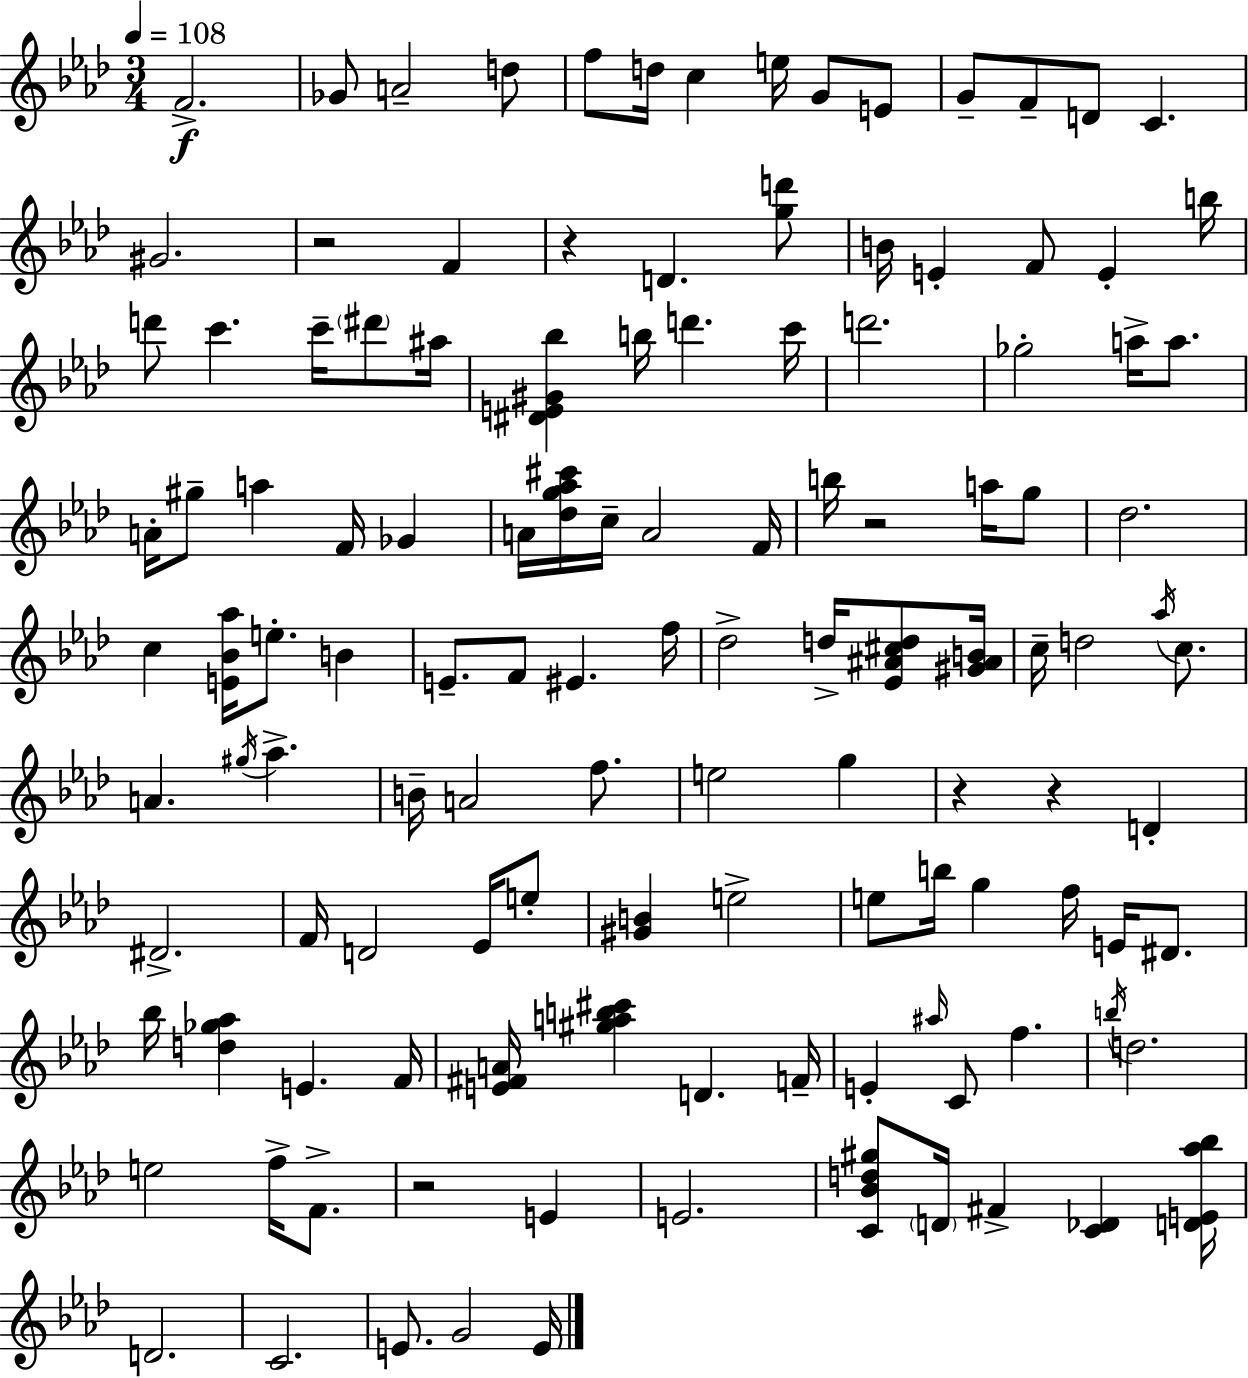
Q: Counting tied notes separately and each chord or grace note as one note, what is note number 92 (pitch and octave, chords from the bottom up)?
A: F4